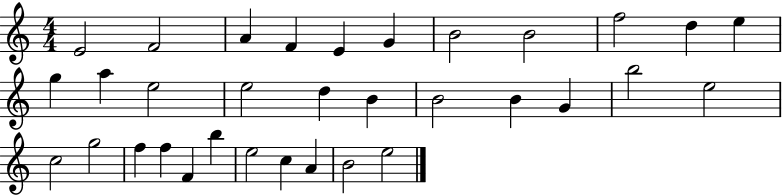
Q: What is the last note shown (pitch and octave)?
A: E5